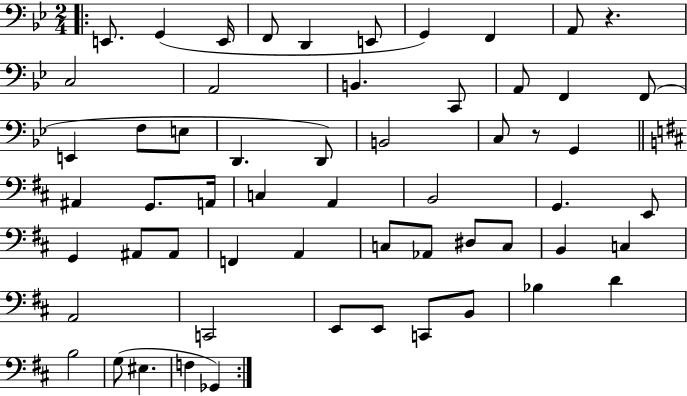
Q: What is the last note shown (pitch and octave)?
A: Gb2